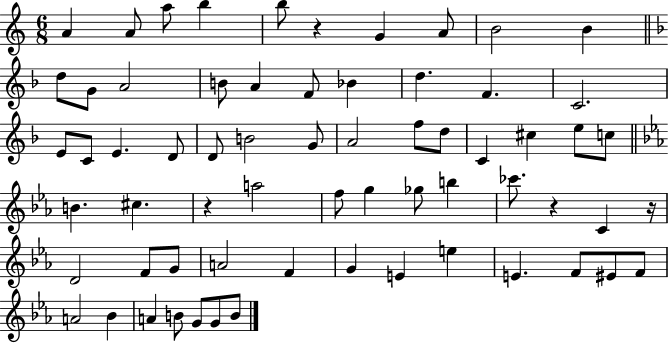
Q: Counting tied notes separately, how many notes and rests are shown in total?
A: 65